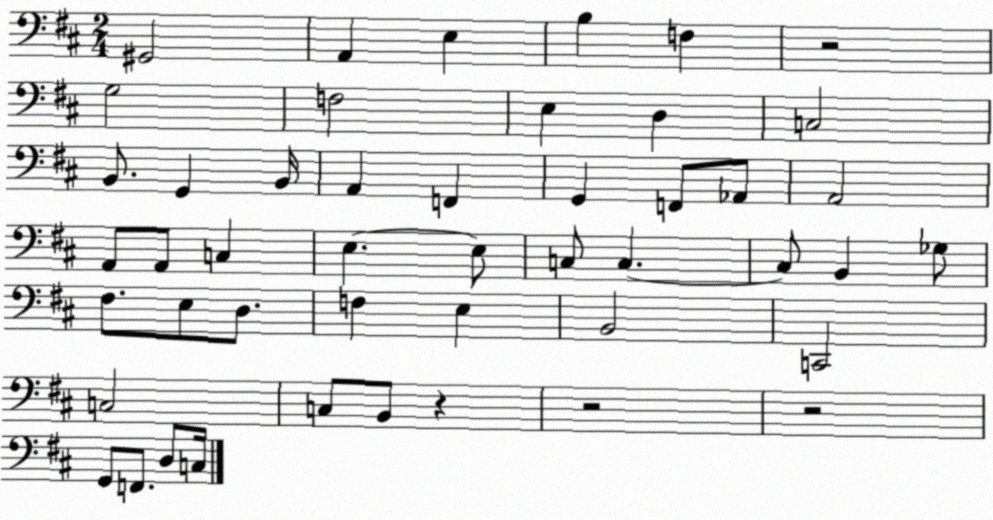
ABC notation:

X:1
T:
M:2/4
L:1/8
K:D clef=bass
^G,,4 | A,,2 E,2 | B,2 =F,2 | z4 |
G,4 | =F,4 | E,2 D,2 | =C,4 |
B,,3/2 G,,2 B,,/2 | A,,2 =F,,2 | G,,2 =F,, _A,, | A,,4 |
A,, A,, =C,2 | E,3- E, | =C, =C,3- | =C, B,,2 _G, |
F,3/2 E, D,3/2 | =F,2 E,2 | B,,4 | =C,,4 |
=C,4 | =C, B,, z2 | z4 | z4 |
G,, =F,,3/2 D, =C,/2 |]